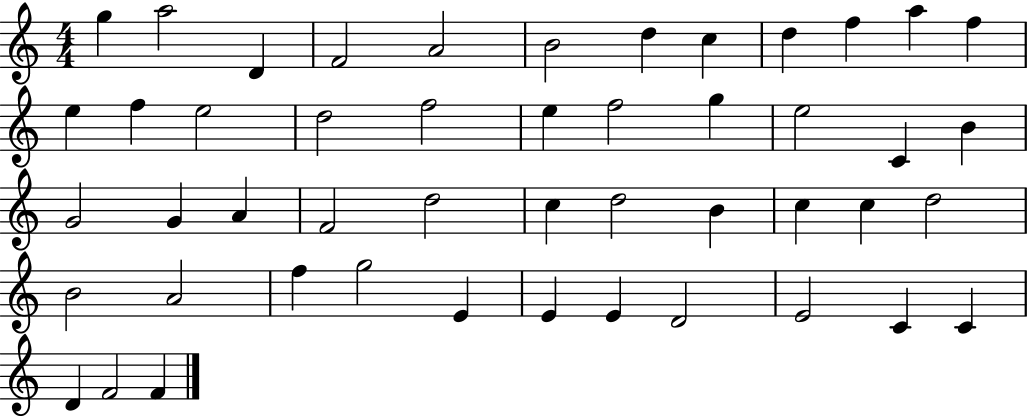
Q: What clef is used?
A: treble